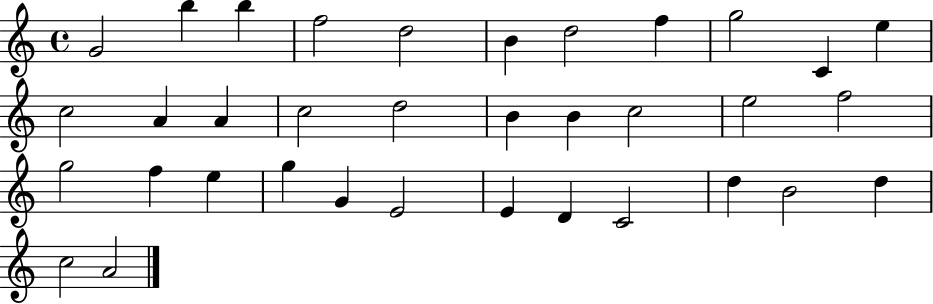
G4/h B5/q B5/q F5/h D5/h B4/q D5/h F5/q G5/h C4/q E5/q C5/h A4/q A4/q C5/h D5/h B4/q B4/q C5/h E5/h F5/h G5/h F5/q E5/q G5/q G4/q E4/h E4/q D4/q C4/h D5/q B4/h D5/q C5/h A4/h